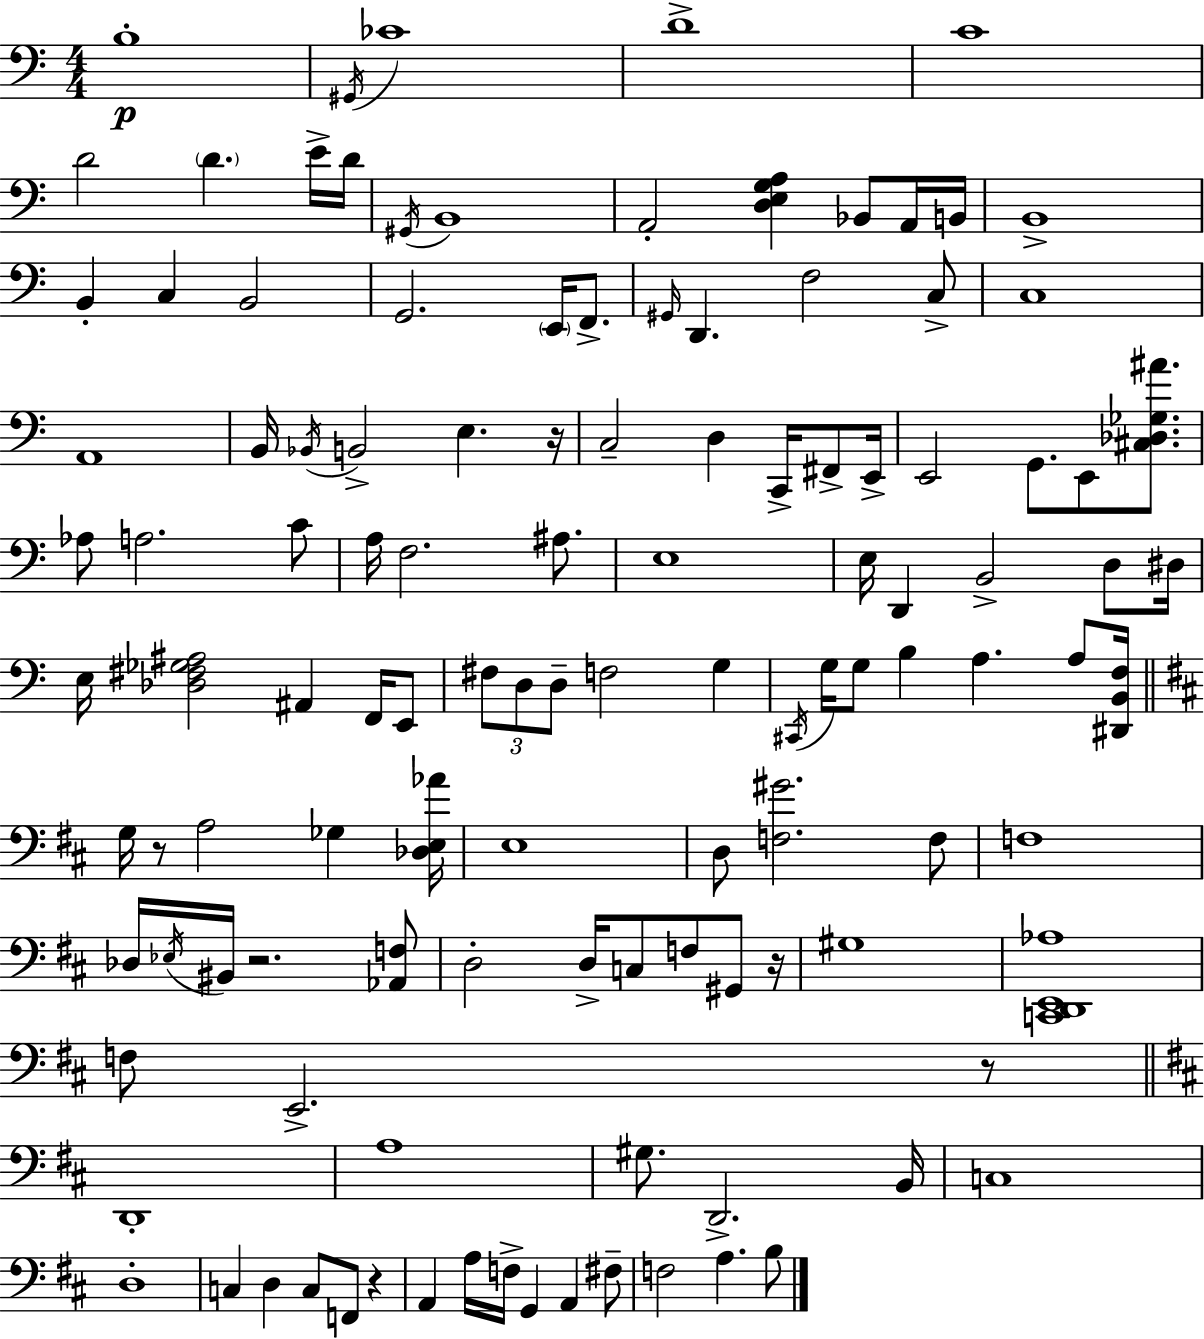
X:1
T:
M:4/4
L:1/8
K:C clef=bass
!p!.B,8 | {/^G,,/2} _C8 | !accent!D8 | C8 |
D4 D3 !accent!E/2 D/2 | {/^G,,/2} B,,8 | .A,,4 [D,E,G,A,]2 _B,, A,,/2 =B,,/2 | !accent!B,,8 |
.B,,2 C,2 B,,4 | G,,6 E,,/2 !accent!F,,3/2 | {^G,,/2} D,,3 F,4 !accent!C, | C,8 |
A,,8 | B,,/2 {/_B,,/2} !accent!=B,,4 E,3 z/2 | !tenuto!C,4 D,2 !accent!C,,/2 !accent!^F,, !accent!E,,/2 | E,,4 G,,3/2 E,, [^C,_D,_G,^A]3/2 |
_A, =A,6 C | A,/2 F,6 ^A,3/2 | E,8 | E,/2 D,,2 !accent!B,,4 D, ^D,/2 |
E,/2 [_D,^F,_G,^A,]4 ^A,,2 =F,,/2 E,, | (3^F, D, !tenuto!D, =F,4 G,2 | {/^C,,/2} G,/2 G, B,2 A,3 A, [^D,,B,,F,]/2 ||
K:D clef=bass
G,/2 z A,4 _G,2 [_D,E,_A]/2 | E,8 | D, [=F,^G]6 =F, | =F,8 |
_D,/2 {/_E,/2} ^B,,/2 z6 [_A,,=F,] | .D,4 !accent!D,/2 =C, =F, ^G,, z/2 | ^G,8 | [=C,,D,,E,,_A,]8 |
=F, !accent!E,,6 z ||
K:Bm clef=bass
.D,,8 | A,8 | ^G,3/2 !accent!D,,6 B,,/2 | =C,8 |
.D,8 | =C,2 D,2 =C, =F,, z2 | A,,2 A,/2 !accent!=F,/2 G,,2 A,,2 !tenuto!^F, | =F,4 A,3 B, |]